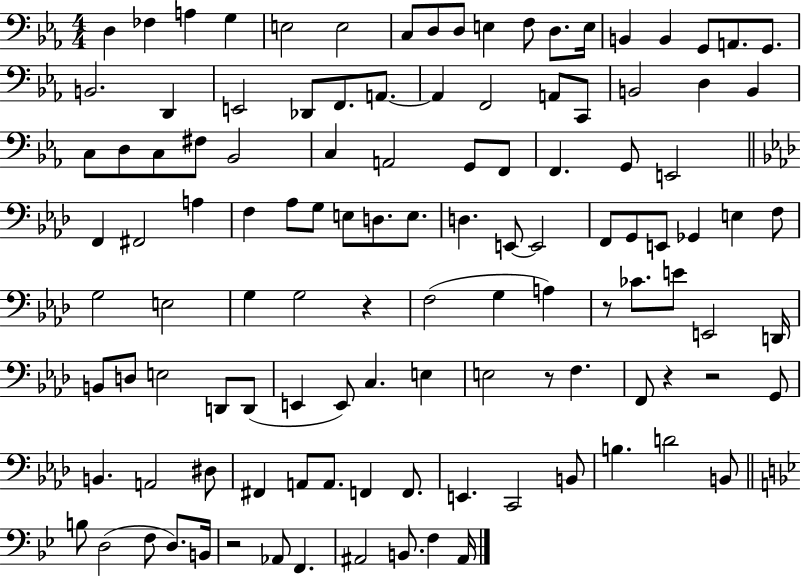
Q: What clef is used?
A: bass